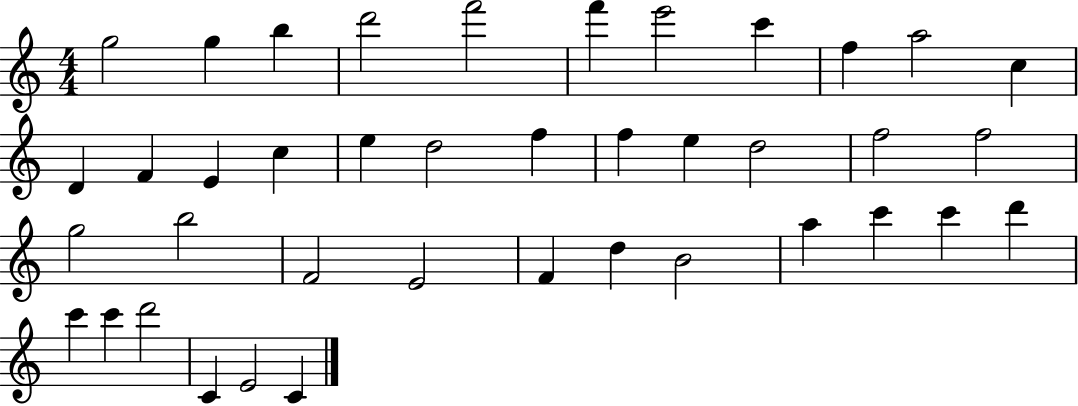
G5/h G5/q B5/q D6/h F6/h F6/q E6/h C6/q F5/q A5/h C5/q D4/q F4/q E4/q C5/q E5/q D5/h F5/q F5/q E5/q D5/h F5/h F5/h G5/h B5/h F4/h E4/h F4/q D5/q B4/h A5/q C6/q C6/q D6/q C6/q C6/q D6/h C4/q E4/h C4/q